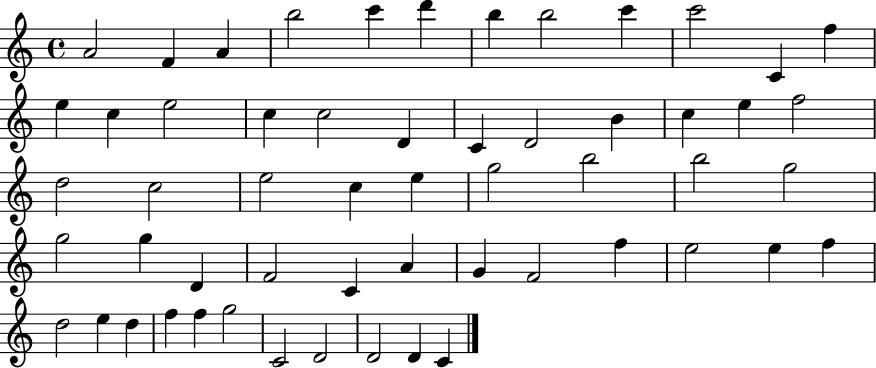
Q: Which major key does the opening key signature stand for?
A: C major